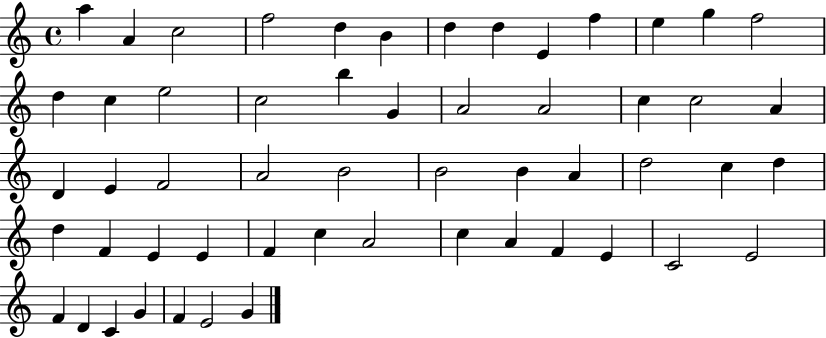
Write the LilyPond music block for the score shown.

{
  \clef treble
  \time 4/4
  \defaultTimeSignature
  \key c \major
  a''4 a'4 c''2 | f''2 d''4 b'4 | d''4 d''4 e'4 f''4 | e''4 g''4 f''2 | \break d''4 c''4 e''2 | c''2 b''4 g'4 | a'2 a'2 | c''4 c''2 a'4 | \break d'4 e'4 f'2 | a'2 b'2 | b'2 b'4 a'4 | d''2 c''4 d''4 | \break d''4 f'4 e'4 e'4 | f'4 c''4 a'2 | c''4 a'4 f'4 e'4 | c'2 e'2 | \break f'4 d'4 c'4 g'4 | f'4 e'2 g'4 | \bar "|."
}